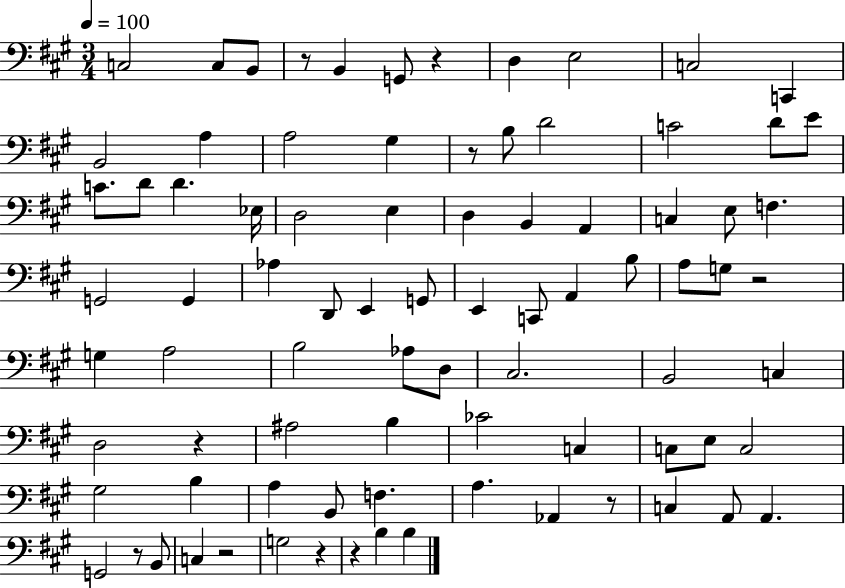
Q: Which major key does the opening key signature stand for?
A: A major